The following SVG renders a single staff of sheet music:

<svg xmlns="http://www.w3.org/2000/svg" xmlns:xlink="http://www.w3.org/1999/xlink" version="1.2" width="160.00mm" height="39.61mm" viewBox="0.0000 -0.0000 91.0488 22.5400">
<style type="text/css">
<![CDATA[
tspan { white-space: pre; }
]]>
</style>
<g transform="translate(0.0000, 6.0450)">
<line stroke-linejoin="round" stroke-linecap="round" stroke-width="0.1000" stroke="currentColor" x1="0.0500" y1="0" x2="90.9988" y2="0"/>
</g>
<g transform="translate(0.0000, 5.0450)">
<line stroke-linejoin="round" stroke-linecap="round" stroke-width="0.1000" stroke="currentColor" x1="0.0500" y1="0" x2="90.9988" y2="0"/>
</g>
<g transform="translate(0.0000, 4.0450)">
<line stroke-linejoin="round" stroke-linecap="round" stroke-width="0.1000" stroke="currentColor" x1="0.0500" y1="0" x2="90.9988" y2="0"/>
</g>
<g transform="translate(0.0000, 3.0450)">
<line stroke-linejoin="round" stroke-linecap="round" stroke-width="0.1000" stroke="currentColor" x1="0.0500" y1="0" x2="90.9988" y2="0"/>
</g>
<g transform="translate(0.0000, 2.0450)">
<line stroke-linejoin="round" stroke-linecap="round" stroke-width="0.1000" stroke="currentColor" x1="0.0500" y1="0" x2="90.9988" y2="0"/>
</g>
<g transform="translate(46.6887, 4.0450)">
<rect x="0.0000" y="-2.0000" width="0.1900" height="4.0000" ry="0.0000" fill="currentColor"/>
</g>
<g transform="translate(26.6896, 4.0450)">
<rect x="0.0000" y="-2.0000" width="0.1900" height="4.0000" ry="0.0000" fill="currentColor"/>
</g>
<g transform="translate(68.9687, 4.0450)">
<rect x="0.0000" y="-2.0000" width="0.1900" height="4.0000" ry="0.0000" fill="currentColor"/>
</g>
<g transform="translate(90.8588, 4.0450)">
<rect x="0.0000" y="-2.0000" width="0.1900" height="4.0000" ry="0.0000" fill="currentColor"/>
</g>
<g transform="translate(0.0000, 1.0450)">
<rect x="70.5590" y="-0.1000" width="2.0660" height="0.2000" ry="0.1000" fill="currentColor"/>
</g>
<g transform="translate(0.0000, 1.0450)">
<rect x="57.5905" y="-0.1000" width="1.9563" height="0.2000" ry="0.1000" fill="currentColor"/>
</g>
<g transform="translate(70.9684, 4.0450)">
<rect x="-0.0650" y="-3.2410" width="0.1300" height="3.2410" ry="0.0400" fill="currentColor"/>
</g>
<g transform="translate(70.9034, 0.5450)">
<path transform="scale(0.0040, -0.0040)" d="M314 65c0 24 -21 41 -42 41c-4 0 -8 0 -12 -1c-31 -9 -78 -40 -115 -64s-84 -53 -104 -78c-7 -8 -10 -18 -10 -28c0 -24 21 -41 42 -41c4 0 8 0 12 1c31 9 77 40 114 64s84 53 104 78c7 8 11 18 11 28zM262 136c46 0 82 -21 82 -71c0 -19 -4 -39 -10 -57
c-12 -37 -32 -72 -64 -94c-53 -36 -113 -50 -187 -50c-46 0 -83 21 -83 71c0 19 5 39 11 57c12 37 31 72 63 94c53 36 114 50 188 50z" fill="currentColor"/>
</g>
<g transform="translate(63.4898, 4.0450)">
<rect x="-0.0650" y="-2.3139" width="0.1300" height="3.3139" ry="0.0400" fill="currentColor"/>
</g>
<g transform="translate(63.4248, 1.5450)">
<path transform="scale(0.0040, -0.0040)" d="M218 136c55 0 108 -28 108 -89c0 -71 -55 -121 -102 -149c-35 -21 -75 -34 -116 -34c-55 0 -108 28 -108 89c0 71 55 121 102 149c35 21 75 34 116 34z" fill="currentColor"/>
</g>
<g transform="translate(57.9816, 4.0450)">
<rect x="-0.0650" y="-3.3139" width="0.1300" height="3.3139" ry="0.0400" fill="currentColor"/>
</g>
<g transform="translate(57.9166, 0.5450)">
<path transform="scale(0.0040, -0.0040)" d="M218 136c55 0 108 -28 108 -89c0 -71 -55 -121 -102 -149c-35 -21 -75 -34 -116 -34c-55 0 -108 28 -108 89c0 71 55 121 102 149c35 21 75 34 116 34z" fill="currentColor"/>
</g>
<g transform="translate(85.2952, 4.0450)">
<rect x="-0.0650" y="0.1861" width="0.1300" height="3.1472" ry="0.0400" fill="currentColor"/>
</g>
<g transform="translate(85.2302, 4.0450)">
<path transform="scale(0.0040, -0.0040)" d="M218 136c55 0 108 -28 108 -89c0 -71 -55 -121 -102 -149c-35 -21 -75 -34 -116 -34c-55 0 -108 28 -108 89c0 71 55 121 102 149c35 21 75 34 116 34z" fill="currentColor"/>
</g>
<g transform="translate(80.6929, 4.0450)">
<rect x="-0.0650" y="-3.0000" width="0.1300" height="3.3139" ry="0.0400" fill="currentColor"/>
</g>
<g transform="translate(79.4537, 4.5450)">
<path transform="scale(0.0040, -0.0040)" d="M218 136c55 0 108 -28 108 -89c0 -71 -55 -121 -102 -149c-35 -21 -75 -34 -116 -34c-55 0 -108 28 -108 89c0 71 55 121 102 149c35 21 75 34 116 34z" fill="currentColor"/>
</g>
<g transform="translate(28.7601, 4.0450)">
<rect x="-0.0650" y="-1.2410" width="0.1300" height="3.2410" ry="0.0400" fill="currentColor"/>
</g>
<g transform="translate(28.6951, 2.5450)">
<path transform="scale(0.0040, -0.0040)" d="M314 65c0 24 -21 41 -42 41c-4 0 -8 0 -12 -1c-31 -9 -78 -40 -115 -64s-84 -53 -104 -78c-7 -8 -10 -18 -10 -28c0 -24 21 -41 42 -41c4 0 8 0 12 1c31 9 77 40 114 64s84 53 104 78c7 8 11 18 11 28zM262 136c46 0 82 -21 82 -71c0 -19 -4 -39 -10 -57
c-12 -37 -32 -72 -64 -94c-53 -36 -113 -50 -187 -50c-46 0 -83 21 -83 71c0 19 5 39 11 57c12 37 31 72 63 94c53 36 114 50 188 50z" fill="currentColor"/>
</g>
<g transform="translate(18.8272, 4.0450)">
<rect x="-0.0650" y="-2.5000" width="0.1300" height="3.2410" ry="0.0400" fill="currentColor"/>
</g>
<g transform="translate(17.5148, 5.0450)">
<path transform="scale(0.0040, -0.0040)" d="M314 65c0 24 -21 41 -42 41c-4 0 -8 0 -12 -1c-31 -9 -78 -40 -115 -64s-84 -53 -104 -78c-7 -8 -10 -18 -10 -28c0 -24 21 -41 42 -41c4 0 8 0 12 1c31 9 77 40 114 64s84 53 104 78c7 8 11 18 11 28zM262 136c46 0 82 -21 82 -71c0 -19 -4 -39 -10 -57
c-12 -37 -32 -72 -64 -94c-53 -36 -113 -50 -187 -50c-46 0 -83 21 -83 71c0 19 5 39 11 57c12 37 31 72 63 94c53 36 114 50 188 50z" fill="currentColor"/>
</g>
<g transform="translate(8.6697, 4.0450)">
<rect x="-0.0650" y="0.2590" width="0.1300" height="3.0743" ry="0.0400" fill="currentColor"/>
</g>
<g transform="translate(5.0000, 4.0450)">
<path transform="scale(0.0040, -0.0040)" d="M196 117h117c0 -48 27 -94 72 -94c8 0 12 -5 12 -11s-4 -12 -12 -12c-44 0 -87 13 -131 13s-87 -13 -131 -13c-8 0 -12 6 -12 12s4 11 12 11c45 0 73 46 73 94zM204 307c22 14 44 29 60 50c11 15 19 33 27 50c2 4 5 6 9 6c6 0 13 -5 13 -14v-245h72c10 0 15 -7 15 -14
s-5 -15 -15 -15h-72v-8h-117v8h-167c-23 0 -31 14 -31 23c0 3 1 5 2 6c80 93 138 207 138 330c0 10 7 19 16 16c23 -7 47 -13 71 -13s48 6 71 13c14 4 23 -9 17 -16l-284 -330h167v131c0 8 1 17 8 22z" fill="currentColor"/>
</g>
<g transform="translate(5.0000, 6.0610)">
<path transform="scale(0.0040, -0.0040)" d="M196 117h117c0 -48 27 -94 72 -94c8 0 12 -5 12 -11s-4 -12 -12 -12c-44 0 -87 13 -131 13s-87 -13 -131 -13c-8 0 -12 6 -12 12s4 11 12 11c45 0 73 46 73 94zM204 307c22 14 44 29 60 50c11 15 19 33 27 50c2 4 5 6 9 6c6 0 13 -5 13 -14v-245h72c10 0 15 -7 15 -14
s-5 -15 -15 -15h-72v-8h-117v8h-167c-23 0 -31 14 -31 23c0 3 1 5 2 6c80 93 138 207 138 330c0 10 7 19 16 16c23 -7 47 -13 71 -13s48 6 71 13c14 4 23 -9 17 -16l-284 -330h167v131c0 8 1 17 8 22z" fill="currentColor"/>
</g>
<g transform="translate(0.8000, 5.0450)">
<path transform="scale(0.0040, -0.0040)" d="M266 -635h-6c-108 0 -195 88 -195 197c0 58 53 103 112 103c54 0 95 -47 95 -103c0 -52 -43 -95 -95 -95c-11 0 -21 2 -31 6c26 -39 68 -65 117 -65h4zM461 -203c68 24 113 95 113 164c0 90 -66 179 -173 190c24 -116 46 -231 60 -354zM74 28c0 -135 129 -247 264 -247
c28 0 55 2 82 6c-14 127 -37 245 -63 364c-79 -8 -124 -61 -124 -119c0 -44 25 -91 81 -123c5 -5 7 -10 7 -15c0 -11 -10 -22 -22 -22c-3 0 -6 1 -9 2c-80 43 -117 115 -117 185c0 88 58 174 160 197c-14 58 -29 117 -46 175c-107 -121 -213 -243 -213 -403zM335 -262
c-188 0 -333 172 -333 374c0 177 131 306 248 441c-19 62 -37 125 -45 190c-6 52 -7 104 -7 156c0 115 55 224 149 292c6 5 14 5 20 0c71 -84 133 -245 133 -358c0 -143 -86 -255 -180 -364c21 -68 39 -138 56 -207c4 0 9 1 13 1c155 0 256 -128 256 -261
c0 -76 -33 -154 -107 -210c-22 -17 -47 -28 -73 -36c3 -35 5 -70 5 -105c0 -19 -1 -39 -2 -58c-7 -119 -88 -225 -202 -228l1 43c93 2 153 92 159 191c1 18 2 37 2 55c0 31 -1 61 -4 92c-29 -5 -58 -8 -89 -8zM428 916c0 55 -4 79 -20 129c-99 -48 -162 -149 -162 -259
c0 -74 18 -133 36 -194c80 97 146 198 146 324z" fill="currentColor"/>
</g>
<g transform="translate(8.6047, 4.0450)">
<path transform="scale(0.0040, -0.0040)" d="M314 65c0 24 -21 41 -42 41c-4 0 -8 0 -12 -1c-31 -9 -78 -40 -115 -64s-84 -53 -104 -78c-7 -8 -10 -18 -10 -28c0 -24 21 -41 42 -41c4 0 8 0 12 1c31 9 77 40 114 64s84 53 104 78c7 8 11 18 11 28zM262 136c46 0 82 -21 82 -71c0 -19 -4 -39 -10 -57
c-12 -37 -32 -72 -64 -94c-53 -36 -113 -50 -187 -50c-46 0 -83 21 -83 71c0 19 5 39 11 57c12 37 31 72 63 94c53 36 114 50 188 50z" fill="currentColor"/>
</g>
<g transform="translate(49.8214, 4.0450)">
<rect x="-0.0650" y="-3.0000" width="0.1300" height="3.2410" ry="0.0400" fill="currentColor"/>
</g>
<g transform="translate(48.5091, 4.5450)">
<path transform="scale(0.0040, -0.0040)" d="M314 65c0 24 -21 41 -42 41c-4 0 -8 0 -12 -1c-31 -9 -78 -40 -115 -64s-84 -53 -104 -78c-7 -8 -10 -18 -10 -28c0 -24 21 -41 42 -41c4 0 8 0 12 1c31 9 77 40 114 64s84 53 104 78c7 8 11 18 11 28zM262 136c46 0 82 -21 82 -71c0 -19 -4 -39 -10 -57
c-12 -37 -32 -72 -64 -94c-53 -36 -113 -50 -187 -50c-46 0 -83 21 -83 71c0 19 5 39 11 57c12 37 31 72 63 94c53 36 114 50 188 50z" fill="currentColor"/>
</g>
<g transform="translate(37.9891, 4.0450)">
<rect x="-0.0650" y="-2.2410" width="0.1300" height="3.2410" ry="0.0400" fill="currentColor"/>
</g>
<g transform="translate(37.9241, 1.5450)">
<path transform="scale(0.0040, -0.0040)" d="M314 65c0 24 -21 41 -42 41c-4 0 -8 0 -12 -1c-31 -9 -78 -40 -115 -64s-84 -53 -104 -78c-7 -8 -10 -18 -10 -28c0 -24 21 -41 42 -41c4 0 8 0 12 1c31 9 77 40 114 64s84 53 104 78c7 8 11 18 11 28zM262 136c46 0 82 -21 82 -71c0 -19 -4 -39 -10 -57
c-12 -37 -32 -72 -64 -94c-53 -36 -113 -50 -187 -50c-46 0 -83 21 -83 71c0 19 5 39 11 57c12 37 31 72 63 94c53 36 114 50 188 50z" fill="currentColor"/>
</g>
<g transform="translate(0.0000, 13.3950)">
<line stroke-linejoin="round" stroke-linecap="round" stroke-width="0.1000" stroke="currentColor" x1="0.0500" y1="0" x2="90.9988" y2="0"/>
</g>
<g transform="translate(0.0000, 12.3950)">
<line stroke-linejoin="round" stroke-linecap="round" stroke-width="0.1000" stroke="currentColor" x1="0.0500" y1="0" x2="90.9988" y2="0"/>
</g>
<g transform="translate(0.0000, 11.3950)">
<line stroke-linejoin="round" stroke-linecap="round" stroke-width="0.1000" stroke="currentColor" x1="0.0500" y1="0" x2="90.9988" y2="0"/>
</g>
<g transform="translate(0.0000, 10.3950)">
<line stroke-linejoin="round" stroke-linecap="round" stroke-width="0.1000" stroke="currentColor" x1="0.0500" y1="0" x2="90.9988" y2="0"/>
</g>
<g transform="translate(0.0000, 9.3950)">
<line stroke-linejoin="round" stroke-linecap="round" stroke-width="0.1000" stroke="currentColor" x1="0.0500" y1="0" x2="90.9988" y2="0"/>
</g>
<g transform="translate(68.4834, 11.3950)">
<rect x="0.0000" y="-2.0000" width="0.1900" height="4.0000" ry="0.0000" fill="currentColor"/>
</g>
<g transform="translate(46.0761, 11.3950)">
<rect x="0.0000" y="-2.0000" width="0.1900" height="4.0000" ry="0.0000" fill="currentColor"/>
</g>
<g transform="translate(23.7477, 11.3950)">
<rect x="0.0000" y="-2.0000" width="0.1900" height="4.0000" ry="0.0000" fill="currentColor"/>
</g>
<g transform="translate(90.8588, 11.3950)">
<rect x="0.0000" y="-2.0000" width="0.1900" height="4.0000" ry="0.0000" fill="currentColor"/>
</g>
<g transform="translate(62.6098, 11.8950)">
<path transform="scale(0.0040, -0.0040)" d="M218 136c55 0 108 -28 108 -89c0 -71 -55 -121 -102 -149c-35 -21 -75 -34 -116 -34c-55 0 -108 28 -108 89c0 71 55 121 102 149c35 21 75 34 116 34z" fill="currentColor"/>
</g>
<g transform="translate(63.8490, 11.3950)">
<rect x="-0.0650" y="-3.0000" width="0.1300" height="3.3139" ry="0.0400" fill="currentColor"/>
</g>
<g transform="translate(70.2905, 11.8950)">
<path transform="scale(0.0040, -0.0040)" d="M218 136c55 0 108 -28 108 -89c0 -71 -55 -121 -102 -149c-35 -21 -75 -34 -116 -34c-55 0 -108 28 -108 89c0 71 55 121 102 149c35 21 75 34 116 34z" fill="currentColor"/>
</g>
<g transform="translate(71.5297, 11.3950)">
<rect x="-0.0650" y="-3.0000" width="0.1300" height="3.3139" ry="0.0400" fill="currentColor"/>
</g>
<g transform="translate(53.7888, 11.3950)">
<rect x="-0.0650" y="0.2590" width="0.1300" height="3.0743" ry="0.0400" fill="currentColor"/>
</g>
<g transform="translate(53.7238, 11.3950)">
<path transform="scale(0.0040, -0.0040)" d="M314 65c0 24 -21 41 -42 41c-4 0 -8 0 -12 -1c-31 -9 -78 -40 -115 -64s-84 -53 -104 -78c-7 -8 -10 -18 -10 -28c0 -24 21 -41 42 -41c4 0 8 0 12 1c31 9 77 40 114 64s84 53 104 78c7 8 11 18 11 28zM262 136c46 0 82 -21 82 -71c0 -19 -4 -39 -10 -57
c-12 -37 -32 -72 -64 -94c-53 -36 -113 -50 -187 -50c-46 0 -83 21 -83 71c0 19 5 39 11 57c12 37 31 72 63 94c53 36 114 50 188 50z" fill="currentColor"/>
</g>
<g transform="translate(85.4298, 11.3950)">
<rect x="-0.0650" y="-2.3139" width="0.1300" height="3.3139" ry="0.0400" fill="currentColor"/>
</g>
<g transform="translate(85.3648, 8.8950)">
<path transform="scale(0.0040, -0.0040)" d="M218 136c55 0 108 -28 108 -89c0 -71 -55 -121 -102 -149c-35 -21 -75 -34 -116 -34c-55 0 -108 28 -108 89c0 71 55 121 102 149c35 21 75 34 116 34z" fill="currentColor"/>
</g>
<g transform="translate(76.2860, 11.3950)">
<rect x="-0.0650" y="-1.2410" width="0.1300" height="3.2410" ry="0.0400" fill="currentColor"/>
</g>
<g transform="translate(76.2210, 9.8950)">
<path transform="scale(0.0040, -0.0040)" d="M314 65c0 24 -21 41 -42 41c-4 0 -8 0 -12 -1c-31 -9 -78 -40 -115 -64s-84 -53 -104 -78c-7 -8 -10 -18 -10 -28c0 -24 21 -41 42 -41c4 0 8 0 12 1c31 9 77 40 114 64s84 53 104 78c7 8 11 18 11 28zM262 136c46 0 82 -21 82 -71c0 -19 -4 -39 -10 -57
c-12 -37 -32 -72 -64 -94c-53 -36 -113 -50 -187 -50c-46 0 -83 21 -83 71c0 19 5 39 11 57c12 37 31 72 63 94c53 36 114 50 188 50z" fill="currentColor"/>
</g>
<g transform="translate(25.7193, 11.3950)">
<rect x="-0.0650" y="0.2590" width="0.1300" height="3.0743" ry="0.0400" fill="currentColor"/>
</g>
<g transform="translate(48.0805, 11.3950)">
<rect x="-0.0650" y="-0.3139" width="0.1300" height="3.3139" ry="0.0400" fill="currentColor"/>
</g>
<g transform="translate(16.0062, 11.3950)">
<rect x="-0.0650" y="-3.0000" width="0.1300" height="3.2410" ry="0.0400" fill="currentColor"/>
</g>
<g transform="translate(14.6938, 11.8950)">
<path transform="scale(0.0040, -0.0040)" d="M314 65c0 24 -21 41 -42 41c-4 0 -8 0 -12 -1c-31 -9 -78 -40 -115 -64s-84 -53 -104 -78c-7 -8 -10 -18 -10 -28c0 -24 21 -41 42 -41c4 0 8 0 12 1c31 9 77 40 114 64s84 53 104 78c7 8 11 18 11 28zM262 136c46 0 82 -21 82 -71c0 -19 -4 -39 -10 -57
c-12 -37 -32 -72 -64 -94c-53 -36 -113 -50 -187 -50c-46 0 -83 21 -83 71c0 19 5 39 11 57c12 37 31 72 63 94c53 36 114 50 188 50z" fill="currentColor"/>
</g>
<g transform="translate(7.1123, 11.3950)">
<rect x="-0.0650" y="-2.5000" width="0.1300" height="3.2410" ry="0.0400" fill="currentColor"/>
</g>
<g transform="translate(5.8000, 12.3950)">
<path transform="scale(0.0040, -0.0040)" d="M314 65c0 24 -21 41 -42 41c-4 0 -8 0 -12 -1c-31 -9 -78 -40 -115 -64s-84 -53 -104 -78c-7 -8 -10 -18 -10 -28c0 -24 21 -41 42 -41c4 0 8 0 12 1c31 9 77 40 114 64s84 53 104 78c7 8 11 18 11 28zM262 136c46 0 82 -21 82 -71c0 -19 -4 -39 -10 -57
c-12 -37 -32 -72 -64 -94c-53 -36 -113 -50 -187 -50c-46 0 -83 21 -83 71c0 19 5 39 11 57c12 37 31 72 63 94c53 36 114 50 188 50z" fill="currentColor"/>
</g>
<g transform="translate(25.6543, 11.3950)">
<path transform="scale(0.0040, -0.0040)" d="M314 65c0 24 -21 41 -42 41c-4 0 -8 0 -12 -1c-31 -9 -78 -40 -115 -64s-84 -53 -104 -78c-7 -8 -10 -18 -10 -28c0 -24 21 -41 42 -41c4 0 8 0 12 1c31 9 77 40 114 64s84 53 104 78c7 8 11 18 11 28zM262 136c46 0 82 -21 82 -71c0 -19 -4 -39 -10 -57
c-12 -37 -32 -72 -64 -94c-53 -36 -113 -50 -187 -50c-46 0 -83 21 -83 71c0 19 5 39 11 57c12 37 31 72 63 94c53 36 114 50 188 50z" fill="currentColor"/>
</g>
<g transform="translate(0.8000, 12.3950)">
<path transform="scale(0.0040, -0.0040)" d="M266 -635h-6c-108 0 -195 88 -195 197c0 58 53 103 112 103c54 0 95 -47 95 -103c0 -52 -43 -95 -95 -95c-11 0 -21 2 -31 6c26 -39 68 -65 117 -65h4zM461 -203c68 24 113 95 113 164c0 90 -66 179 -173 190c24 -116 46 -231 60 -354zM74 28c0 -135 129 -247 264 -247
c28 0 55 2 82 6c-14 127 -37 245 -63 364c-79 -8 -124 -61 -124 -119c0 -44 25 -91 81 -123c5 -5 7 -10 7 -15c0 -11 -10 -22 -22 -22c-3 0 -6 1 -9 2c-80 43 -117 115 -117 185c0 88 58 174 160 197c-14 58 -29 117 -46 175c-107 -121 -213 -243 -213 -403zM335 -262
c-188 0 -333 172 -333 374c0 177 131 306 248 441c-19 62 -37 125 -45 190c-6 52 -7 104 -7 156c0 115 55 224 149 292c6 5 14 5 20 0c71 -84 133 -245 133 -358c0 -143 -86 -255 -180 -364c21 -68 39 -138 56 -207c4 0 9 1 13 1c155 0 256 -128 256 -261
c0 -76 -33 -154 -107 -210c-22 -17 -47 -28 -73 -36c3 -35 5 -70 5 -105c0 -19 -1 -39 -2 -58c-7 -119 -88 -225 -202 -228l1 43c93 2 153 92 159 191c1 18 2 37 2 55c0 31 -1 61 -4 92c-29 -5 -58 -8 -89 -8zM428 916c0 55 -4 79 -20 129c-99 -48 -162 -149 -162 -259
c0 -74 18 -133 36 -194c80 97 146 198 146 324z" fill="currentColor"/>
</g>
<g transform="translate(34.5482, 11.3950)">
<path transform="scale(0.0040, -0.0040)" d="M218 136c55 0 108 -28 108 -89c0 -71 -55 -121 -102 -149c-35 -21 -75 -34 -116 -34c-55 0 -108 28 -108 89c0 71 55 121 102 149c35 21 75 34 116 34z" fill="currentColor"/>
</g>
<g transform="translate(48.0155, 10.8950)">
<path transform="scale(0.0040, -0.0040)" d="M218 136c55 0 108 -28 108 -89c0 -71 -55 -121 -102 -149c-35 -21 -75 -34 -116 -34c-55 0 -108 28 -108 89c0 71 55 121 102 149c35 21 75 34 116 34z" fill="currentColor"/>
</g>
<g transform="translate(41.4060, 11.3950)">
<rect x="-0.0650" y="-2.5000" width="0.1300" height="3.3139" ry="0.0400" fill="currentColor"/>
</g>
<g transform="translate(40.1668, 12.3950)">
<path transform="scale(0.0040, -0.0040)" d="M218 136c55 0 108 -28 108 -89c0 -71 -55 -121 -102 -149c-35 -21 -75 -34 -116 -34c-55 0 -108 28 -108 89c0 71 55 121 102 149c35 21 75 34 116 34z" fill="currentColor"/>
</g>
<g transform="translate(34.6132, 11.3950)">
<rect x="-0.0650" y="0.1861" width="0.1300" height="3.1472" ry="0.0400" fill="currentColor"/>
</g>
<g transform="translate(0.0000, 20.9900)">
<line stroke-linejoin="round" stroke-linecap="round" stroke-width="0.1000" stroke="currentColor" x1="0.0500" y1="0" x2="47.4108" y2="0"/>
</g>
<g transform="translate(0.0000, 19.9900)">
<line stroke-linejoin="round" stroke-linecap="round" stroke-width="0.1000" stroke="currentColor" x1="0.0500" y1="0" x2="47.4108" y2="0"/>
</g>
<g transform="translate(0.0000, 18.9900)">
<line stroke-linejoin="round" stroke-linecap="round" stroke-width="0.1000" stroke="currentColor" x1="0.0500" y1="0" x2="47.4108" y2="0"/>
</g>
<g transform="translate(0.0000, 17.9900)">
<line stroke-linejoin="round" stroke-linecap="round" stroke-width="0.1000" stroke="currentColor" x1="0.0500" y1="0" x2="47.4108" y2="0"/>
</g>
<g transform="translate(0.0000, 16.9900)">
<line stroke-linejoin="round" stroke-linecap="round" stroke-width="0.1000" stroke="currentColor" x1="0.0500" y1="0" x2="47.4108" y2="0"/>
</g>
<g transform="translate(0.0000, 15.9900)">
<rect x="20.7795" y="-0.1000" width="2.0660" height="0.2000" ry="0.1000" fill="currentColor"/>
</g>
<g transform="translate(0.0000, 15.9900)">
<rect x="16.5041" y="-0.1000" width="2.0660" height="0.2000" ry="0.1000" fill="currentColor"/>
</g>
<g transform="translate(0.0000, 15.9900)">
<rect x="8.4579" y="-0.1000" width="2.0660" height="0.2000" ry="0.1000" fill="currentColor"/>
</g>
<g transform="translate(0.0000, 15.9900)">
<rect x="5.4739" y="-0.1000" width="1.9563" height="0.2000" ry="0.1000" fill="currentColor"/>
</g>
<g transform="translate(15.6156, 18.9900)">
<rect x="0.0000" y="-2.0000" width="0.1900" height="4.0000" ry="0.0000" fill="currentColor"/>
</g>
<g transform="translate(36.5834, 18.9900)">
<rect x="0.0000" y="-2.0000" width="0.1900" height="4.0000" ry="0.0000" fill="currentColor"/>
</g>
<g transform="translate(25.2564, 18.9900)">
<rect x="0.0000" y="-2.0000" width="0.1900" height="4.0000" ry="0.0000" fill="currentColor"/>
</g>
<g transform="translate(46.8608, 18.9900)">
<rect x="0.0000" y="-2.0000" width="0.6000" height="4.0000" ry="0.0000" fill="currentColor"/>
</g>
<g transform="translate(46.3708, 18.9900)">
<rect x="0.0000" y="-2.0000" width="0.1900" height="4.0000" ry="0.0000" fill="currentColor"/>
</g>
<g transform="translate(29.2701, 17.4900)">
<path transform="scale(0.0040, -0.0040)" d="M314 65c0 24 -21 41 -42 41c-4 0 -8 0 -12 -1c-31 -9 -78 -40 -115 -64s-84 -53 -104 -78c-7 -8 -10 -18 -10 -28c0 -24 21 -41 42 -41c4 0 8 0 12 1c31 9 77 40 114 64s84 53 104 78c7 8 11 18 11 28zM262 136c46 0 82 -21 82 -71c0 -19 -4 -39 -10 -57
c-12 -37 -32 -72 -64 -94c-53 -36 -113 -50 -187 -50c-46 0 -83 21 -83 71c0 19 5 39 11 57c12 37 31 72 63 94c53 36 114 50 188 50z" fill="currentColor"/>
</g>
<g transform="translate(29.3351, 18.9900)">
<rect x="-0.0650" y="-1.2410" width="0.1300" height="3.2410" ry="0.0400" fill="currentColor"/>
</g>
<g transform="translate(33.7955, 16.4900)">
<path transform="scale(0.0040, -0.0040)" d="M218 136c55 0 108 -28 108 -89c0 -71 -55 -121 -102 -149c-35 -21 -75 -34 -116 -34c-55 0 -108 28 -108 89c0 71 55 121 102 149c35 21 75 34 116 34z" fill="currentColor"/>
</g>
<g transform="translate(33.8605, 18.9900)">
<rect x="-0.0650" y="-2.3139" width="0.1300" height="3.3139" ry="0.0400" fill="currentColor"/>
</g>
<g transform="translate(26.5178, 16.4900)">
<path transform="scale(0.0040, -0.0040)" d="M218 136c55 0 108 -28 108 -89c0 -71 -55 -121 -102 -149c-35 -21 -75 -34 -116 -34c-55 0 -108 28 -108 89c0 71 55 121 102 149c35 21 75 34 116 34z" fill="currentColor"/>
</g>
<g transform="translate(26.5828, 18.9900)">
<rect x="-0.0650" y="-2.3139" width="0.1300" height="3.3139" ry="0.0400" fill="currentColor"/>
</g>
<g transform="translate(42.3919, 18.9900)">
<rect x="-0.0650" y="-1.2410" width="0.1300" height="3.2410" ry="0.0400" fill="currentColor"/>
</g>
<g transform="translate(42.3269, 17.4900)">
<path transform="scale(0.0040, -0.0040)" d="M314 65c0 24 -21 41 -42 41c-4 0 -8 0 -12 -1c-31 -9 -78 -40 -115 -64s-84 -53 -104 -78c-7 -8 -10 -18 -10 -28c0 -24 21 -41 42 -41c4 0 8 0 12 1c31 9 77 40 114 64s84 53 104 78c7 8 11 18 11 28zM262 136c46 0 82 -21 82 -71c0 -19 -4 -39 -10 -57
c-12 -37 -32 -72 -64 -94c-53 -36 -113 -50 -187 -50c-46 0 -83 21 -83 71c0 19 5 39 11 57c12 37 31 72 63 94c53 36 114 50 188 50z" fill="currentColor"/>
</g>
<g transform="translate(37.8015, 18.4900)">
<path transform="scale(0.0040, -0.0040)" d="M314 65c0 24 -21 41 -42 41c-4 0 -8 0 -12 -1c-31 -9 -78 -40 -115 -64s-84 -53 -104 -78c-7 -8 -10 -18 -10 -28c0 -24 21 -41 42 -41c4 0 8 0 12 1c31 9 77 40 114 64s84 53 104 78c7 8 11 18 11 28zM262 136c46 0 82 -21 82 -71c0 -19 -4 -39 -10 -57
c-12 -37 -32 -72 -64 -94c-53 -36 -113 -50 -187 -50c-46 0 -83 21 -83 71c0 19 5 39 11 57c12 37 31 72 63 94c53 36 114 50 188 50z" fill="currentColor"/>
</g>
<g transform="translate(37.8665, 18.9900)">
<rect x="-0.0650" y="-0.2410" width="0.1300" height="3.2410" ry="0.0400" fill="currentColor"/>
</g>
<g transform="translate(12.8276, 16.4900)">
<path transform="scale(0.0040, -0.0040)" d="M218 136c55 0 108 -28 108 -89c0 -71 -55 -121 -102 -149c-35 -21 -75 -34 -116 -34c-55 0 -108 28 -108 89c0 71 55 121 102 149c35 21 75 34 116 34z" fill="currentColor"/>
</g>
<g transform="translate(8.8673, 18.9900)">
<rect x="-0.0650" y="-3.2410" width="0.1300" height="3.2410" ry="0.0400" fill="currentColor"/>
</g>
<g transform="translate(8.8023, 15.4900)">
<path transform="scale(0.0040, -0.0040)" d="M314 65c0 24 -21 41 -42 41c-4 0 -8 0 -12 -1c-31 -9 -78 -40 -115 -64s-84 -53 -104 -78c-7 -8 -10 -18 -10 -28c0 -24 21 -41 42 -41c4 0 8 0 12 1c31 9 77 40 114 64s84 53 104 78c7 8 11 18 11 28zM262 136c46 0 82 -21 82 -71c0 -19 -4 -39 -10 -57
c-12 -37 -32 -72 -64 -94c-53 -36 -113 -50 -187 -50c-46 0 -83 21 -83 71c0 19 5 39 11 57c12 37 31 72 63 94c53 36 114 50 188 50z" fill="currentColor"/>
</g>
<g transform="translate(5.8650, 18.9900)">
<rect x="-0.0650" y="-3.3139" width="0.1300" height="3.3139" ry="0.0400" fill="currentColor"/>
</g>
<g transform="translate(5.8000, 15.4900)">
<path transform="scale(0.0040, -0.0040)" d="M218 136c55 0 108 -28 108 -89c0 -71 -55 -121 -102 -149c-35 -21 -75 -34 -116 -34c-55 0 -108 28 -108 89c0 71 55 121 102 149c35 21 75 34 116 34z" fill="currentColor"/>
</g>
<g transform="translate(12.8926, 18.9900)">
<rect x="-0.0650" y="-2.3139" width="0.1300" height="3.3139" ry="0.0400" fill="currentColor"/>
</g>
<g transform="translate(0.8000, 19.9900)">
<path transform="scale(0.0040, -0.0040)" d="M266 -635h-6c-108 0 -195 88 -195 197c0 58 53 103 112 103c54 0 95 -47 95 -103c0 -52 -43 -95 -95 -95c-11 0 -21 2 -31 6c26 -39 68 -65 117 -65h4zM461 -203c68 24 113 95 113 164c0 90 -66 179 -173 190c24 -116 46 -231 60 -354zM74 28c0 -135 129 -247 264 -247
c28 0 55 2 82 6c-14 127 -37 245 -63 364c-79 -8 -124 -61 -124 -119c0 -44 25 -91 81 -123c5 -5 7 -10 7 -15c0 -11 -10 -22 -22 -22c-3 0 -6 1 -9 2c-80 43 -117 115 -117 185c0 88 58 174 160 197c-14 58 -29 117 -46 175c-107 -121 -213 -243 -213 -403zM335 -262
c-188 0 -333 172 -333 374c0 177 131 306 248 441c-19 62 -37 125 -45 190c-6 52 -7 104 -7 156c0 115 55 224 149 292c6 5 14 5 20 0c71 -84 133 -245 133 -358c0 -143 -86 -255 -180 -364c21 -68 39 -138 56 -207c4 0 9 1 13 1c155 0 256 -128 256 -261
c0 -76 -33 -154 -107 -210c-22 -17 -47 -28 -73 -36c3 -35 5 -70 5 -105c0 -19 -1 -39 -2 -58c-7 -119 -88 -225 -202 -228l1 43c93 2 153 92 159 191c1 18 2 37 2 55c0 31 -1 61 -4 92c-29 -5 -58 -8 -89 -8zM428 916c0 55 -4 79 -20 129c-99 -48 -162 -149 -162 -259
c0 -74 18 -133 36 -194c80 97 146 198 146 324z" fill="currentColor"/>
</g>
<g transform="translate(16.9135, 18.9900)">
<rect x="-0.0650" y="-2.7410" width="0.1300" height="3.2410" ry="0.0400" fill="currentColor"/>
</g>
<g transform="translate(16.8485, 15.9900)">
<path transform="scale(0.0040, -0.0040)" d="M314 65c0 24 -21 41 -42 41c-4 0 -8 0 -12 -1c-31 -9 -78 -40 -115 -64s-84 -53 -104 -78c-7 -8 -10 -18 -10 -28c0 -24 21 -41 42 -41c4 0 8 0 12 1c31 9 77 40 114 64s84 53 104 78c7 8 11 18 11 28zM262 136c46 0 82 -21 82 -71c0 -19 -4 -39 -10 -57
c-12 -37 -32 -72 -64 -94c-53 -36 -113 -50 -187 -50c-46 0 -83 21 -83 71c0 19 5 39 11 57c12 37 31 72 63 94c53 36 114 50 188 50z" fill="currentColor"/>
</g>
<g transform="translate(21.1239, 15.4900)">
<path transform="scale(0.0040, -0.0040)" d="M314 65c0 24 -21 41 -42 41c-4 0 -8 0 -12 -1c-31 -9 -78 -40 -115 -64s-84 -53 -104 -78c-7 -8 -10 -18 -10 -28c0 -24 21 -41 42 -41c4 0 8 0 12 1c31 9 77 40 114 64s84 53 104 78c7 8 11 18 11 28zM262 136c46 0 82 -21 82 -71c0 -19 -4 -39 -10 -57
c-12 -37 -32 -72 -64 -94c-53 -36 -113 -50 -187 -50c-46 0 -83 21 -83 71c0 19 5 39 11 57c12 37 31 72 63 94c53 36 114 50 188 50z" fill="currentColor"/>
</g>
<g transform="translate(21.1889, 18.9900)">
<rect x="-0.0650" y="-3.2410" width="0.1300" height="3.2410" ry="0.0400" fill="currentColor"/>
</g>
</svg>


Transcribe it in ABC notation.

X:1
T:
M:4/4
L:1/8
K:C
B4 G4 | e4 g4 | A4 b2 g2 | b4 A2 B2 |
G4 A4 | B4 B2 G2 | c2 B4 A2 | A2 e4 g2 |
b2 b4 g2 | a4 b4 | g2 e4 g2 | c4 e4 |]